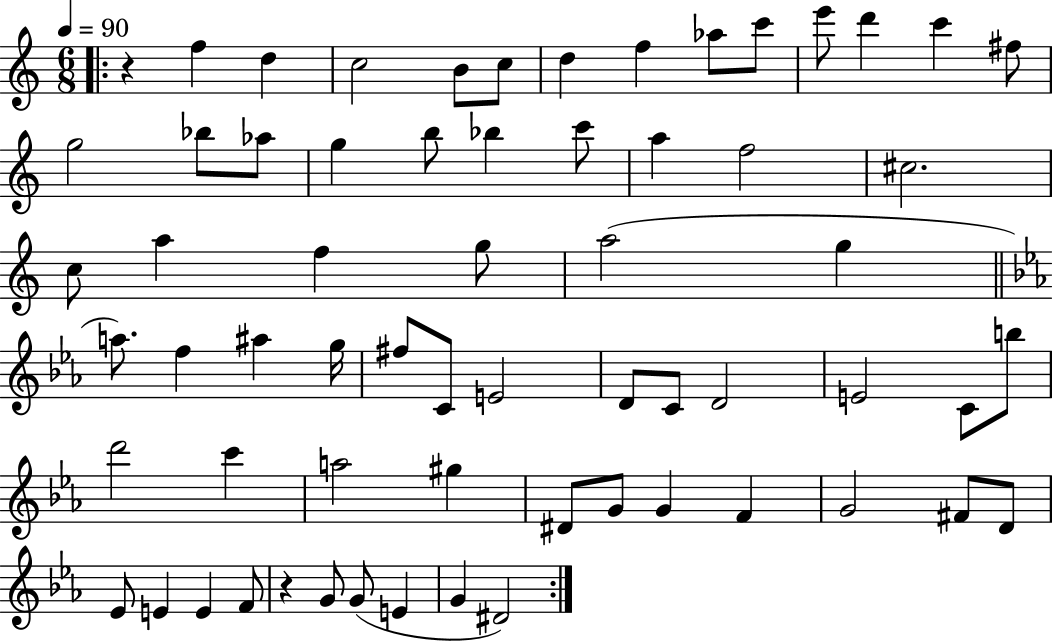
{
  \clef treble
  \numericTimeSignature
  \time 6/8
  \key c \major
  \tempo 4 = 90
  \repeat volta 2 { \bar ".|:" r4 f''4 d''4 | c''2 b'8 c''8 | d''4 f''4 aes''8 c'''8 | e'''8 d'''4 c'''4 fis''8 | \break g''2 bes''8 aes''8 | g''4 b''8 bes''4 c'''8 | a''4 f''2 | cis''2. | \break c''8 a''4 f''4 g''8 | a''2( g''4 | \bar "||" \break \key ees \major a''8.) f''4 ais''4 g''16 | fis''8 c'8 e'2 | d'8 c'8 d'2 | e'2 c'8 b''8 | \break d'''2 c'''4 | a''2 gis''4 | dis'8 g'8 g'4 f'4 | g'2 fis'8 d'8 | \break ees'8 e'4 e'4 f'8 | r4 g'8 g'8( e'4 | g'4 dis'2) | }
}